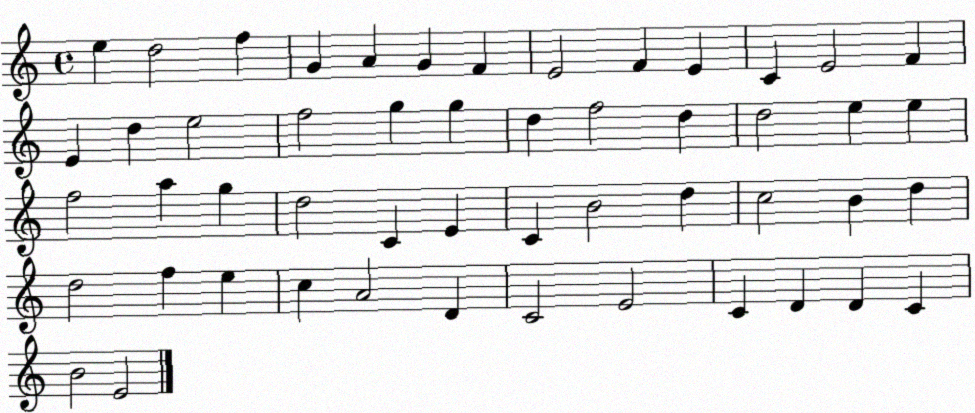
X:1
T:
M:C
L:1/8
K:C
e2 d4 f2 | G2 A2 G2 F2 | E4 F2 E2 | C2 E4 F2 |
E2 d2 e4 | f4 g2 g2 | d2 f4 d2 | d4 e2 e2 |
f4 a2 g2 | d4 C2 E2 | C2 B4 d2 | c4 B2 d2 |
d4 f2 e2 | c2 A4 D2 | C4 E4 | C2 D2 D2 C2 |
B4 E4 |]